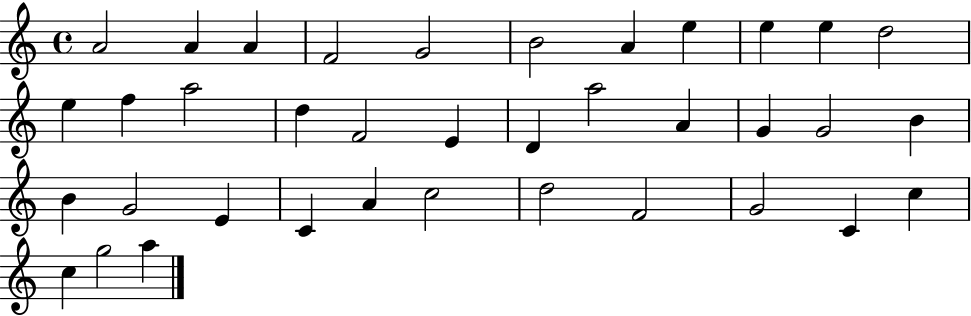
{
  \clef treble
  \time 4/4
  \defaultTimeSignature
  \key c \major
  a'2 a'4 a'4 | f'2 g'2 | b'2 a'4 e''4 | e''4 e''4 d''2 | \break e''4 f''4 a''2 | d''4 f'2 e'4 | d'4 a''2 a'4 | g'4 g'2 b'4 | \break b'4 g'2 e'4 | c'4 a'4 c''2 | d''2 f'2 | g'2 c'4 c''4 | \break c''4 g''2 a''4 | \bar "|."
}